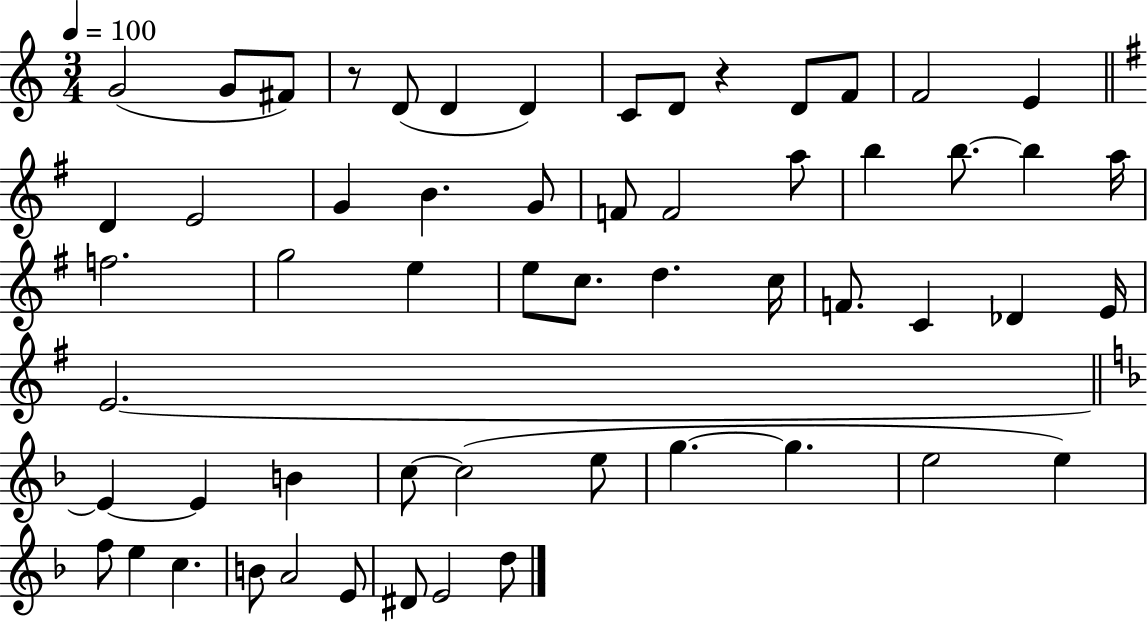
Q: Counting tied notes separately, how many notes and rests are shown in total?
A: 57